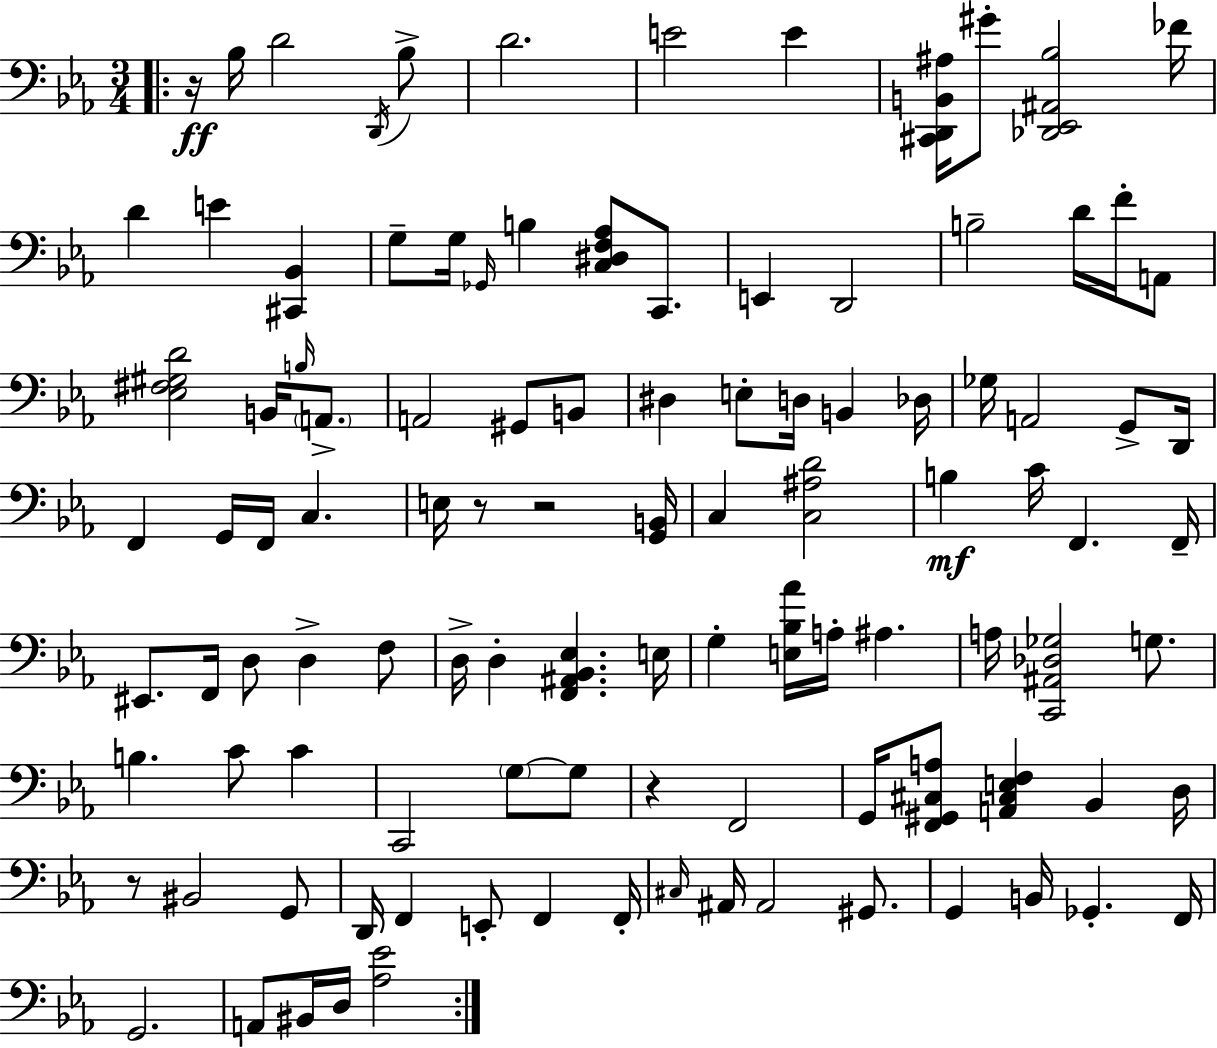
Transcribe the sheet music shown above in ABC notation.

X:1
T:
M:3/4
L:1/8
K:Cm clef=bass
|: !ff!z/2 B,/2 D4 {/D,,/2} !accent!B, | D6 | =E4 =E2 | [^C,,D,,=B,,^A,]/2 .^G [_D,,E,,^A,,_B,]4 _F/2 |
D2 =E2 [^C,,B,,]2 | !tenuto!G, G,/2 {_G,,/2} =B,2 [C,^D,F,A,] C,,3/2 | =E,,2 D,,4 | !tenuto!=B,4 D/2 .F/2 =A,, |
[E,^F,^G,D]4 =B,,/2 {=B,/2} !accent!=A,,3/2 | =A,,4 ^G,, =B,, | ^D,2 .=E, =D,/2 =B,,2 _D,/2 | _G,/2 =A,,4 !accent!=G,, D,,/2 |
F,,2 G,,/2 F,,/2 C,3 | =E,/2 z z4 [G,,=B,,]/2 | C,2 [C,^A,D]4 | !mf!=B,2 C/2 F,,3 !tenuto!F,,/2 |
^E,,3/2 F,,/2 D, !accent!D,2 F, | !accent!D,/2 .D,2 [F,,^A,,B,,E,]3 =E,/2 | .G,2 [=E,B,A]/2 .=A,/2 ^A,3 | =A,/2 [C,,^A,,_D,_G,]4 =G,3/2 |
=B,3 C C2 | C,,4 G,- G, | z2 F,,4 | G,,/2 [F,,^G,,^C,=A,] [=A,,^C,=E,F,]2 B,,2 D,/2 |
z ^B,,4 G,, | D,,/2 F,,2 .=E,, F,,2 .F,,/2 | {^C,/2} ^A,,/2 ^A,,4 ^G,,3/2 | G,,2 =B,,/2 ._G,,3 F,,/2 |
G,,6 | =A,, ^B,,/2 D,/2 [_A,E]4 :|